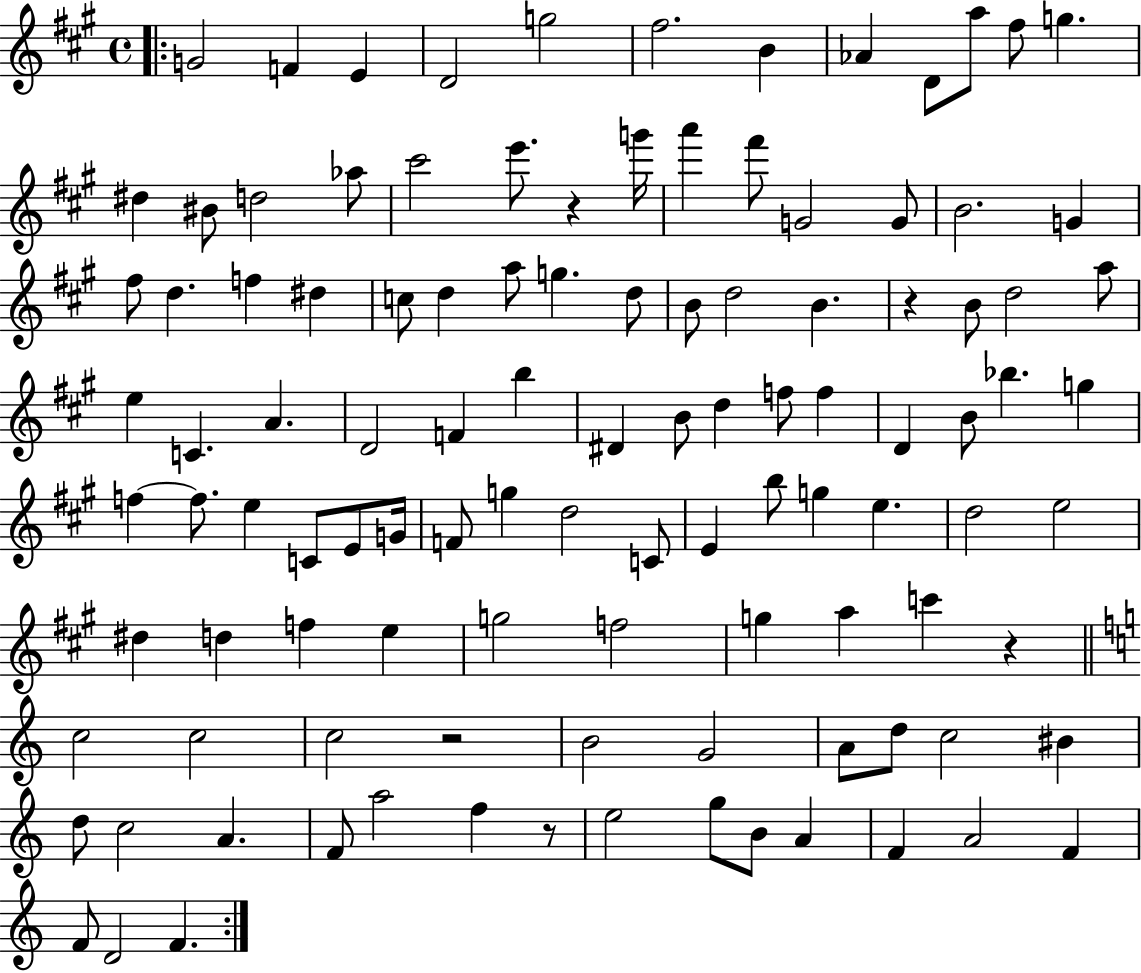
{
  \clef treble
  \time 4/4
  \defaultTimeSignature
  \key a \major
  \repeat volta 2 { \bar ".|:" g'2 f'4 e'4 | d'2 g''2 | fis''2. b'4 | aes'4 d'8 a''8 fis''8 g''4. | \break dis''4 bis'8 d''2 aes''8 | cis'''2 e'''8. r4 g'''16 | a'''4 fis'''8 g'2 g'8 | b'2. g'4 | \break fis''8 d''4. f''4 dis''4 | c''8 d''4 a''8 g''4. d''8 | b'8 d''2 b'4. | r4 b'8 d''2 a''8 | \break e''4 c'4. a'4. | d'2 f'4 b''4 | dis'4 b'8 d''4 f''8 f''4 | d'4 b'8 bes''4. g''4 | \break f''4~ f''8. e''4 c'8 e'8 g'16 | f'8 g''4 d''2 c'8 | e'4 b''8 g''4 e''4. | d''2 e''2 | \break dis''4 d''4 f''4 e''4 | g''2 f''2 | g''4 a''4 c'''4 r4 | \bar "||" \break \key a \minor c''2 c''2 | c''2 r2 | b'2 g'2 | a'8 d''8 c''2 bis'4 | \break d''8 c''2 a'4. | f'8 a''2 f''4 r8 | e''2 g''8 b'8 a'4 | f'4 a'2 f'4 | \break f'8 d'2 f'4. | }
}